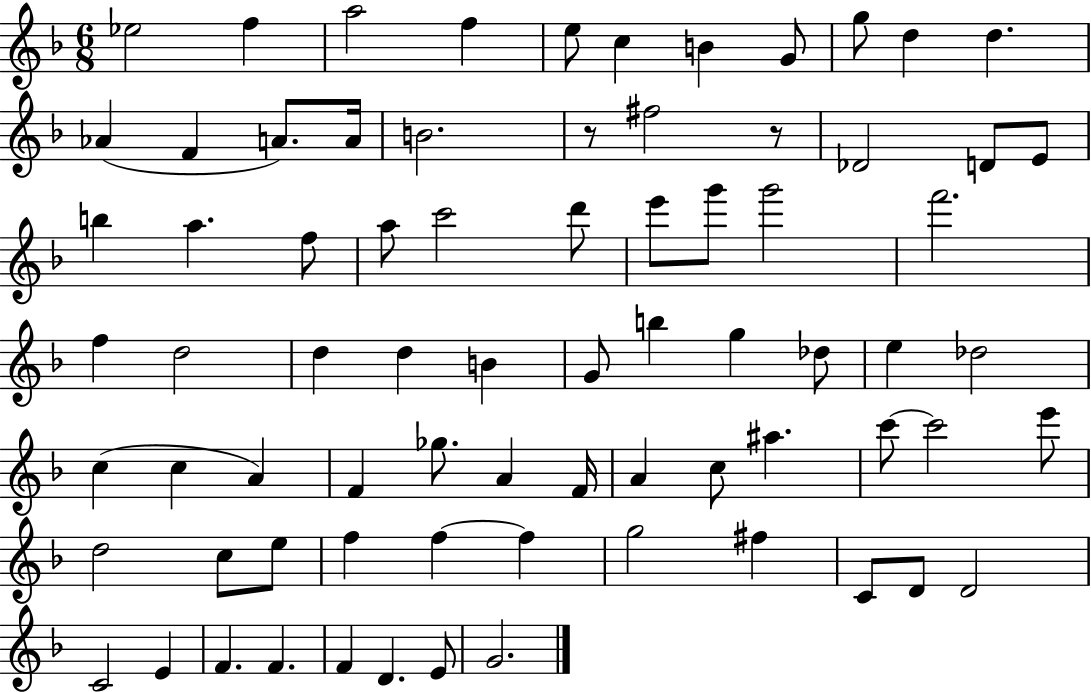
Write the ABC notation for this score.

X:1
T:
M:6/8
L:1/8
K:F
_e4 f2 | a4 f2 | e c2 =B2 G | g d2 d3 |
(_A2 F2 =A3/2) =A/2 | =B6 | z ^f4 z | _D4 =D E |
=b2 a3 f | a c'4 d' | e' g' g'4 | f'6 |
f2 d4 | d2 d2 =B2 | G =b2 g2 _d | e2 _d4 |
(c2 c2 A2) | F2 _g3/2 A2 F/2 | A2 c ^a3 | c'- c'4 e' |
d4 c e | f2 f2- f2 | g4 ^f2 | C D D4 |
C4 E2 | F3 F3 | F2 D3 E | G6 |]